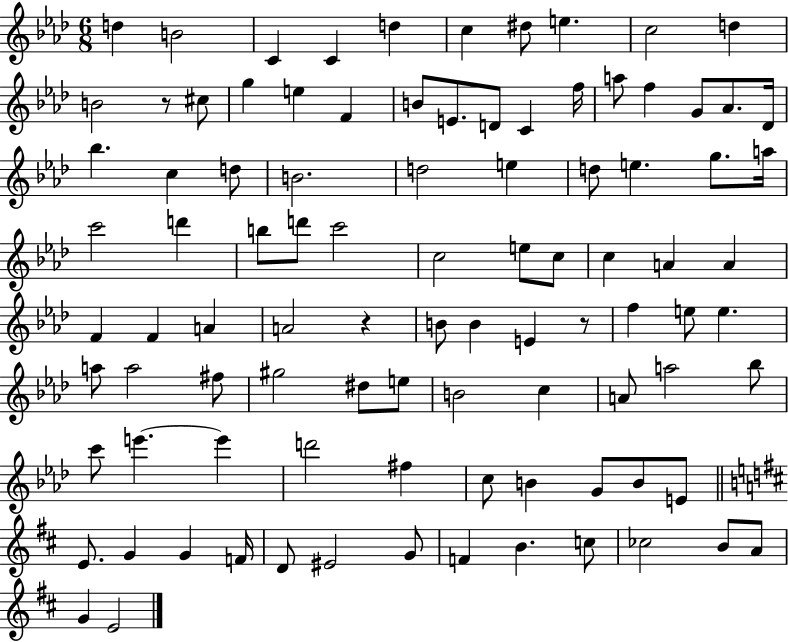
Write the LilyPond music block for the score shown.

{
  \clef treble
  \numericTimeSignature
  \time 6/8
  \key aes \major
  d''4 b'2 | c'4 c'4 d''4 | c''4 dis''8 e''4. | c''2 d''4 | \break b'2 r8 cis''8 | g''4 e''4 f'4 | b'8 e'8. d'8 c'4 f''16 | a''8 f''4 g'8 aes'8. des'16 | \break bes''4. c''4 d''8 | b'2. | d''2 e''4 | d''8 e''4. g''8. a''16 | \break c'''2 d'''4 | b''8 d'''8 c'''2 | c''2 e''8 c''8 | c''4 a'4 a'4 | \break f'4 f'4 a'4 | a'2 r4 | b'8 b'4 e'4 r8 | f''4 e''8 e''4. | \break a''8 a''2 fis''8 | gis''2 dis''8 e''8 | b'2 c''4 | a'8 a''2 bes''8 | \break c'''8 e'''4.~ e'''4 | d'''2 fis''4 | c''8 b'4 g'8 b'8 e'8 | \bar "||" \break \key b \minor e'8. g'4 g'4 f'16 | d'8 eis'2 g'8 | f'4 b'4. c''8 | ces''2 b'8 a'8 | \break g'4 e'2 | \bar "|."
}